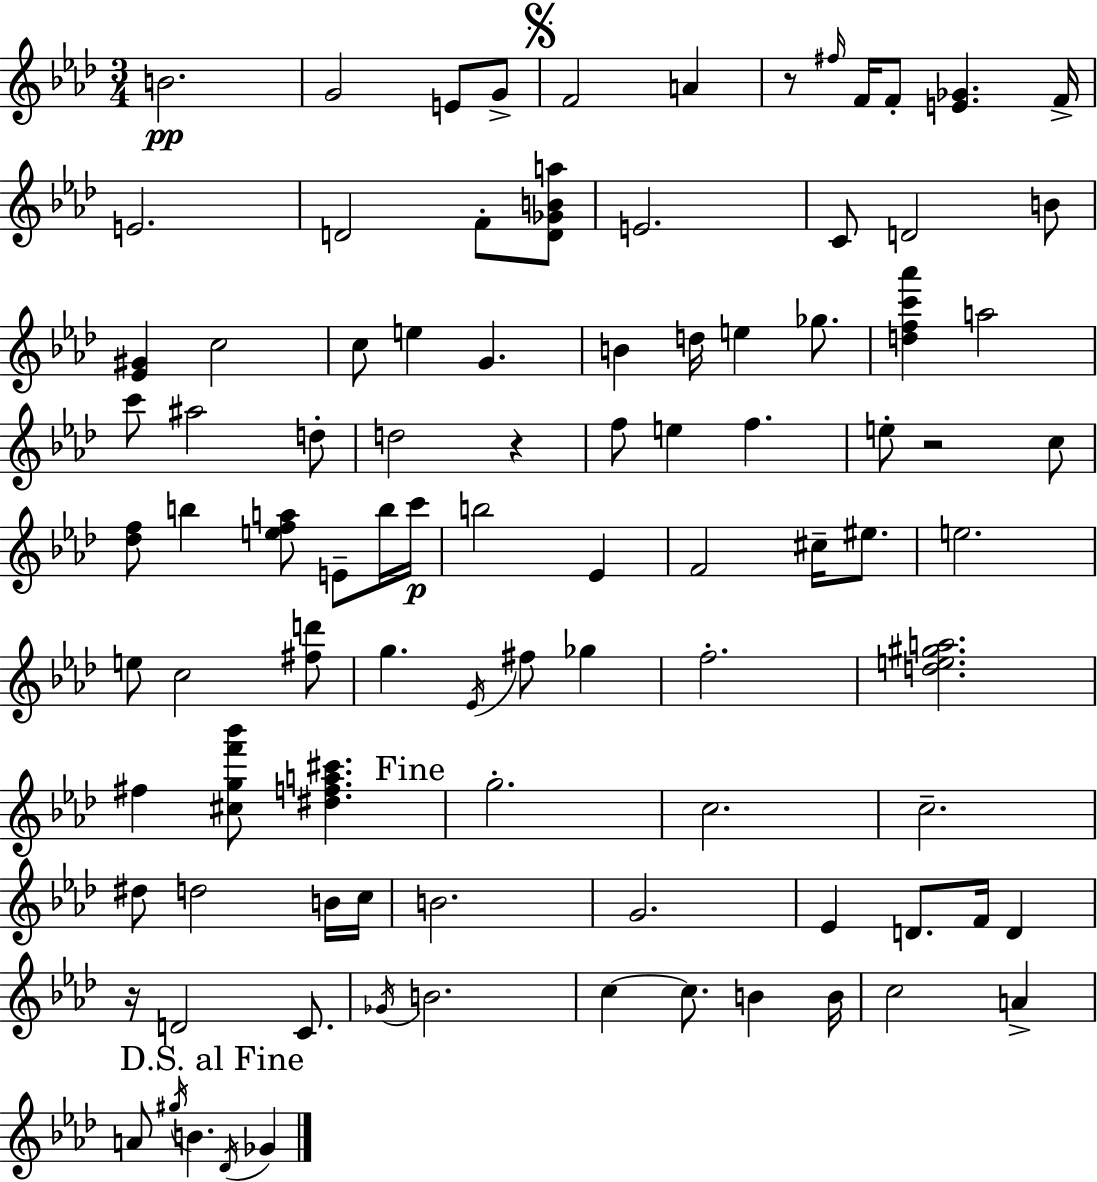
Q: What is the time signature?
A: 3/4